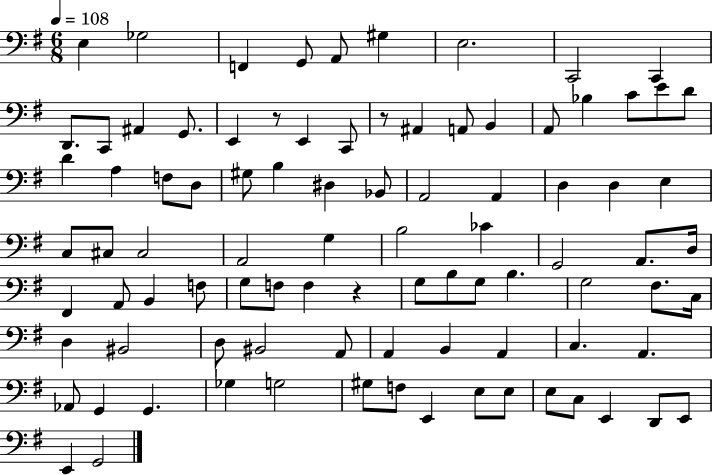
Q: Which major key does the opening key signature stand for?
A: G major